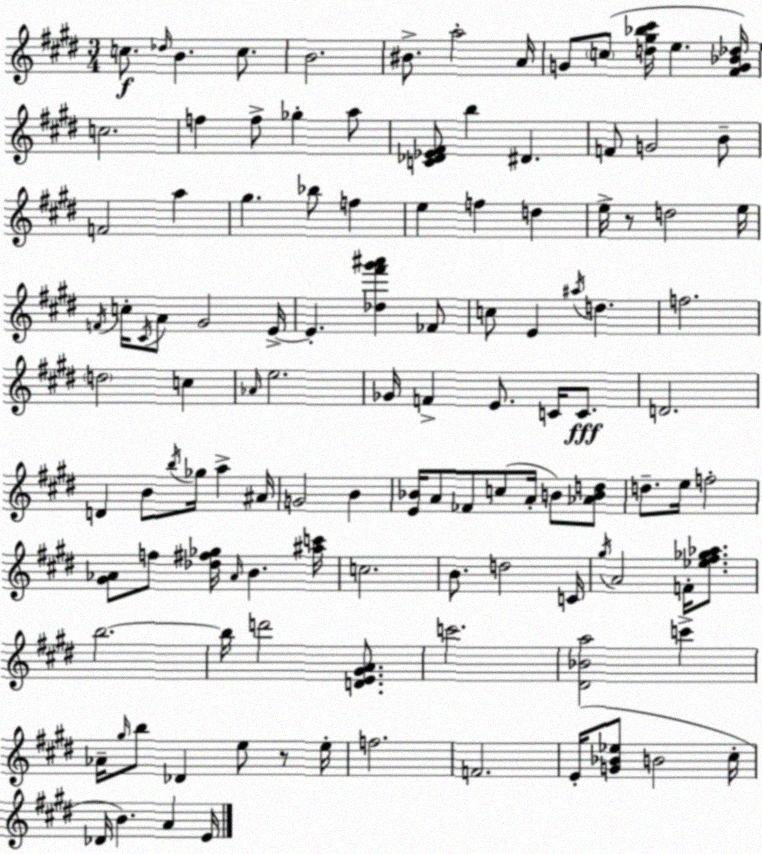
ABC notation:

X:1
T:
M:3/4
L:1/8
K:E
!f!=c3/2 {_d/2} B3 =c3/2 | B6 | !accent!^B3/2 .a4 A/2 | =G (=c [=d^g_b^c']/2 e3 [F=G_B_d]/2) |
=c6 | =f2 !accent!=f ._g2 a | [=C_D_EF] b2 ^D3 | =F =G4 !tenuto!B |
=F4 a2 | g3 _b =f2 | e2 =f2 =d2 | !accent!e/2 z =d4 e/2 |
{/=F/2} .=c/2 {/^C/2} A G4 !accent!E/2- | .E3 [_df'g'^a']2 _F | =c E2 {/^a/2} =d3 | =f6 |
=d4 =c2 | {_A/2} e6 | _G/2 !accent!=F2 E3/2 =C/2 !fff!=C3/2 | =D6 |
=D2 B {/b/2} _g/2 !accent!a2 ^A/2 | =G4 B2 | [E_B]/2 A _F (=c .A/2 =B) [_A=B=d] | !tenuto!=d3/2 e/2 .=f4 |
[G_A] =f [_d^f_g]/2 {_A/2} B3 [^a=c']/2 | =c6 | B3/2 =d4 =C/2 | {/g/2} A4 .=F/2 [_e^f_g_a]3/2 |
b6- | b/2 =d'4 [=DEGA]3/2 | =c'6 | [D_Ba]4 !accent!=c'2 |
!tenuto!_A/2 {g/2} b _D2 e z .e/2 | =f6 | =F6 | (.E/2 [=G_B_e] =B4 .c/2 |
_D/2 B3) A2 E/2 |]